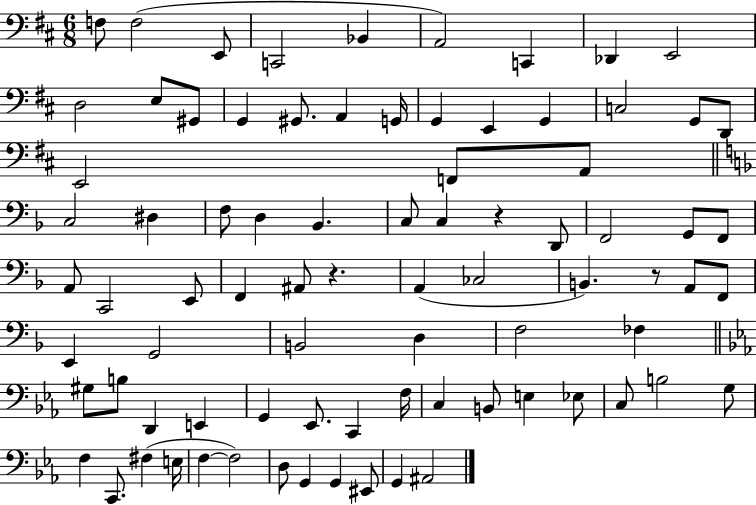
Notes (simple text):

F3/e F3/h E2/e C2/h Bb2/q A2/h C2/q Db2/q E2/h D3/h E3/e G#2/e G2/q G#2/e. A2/q G2/s G2/q E2/q G2/q C3/h G2/e D2/e E2/h F2/e A2/e C3/h D#3/q F3/e D3/q Bb2/q. C3/e C3/q R/q D2/e F2/h G2/e F2/e A2/e C2/h E2/e F2/q A#2/e R/q. A2/q Cb3/h B2/q. R/e A2/e F2/e E2/q G2/h B2/h D3/q F3/h Fb3/q G#3/e B3/e D2/q E2/q G2/q Eb2/e. C2/q F3/s C3/q B2/e E3/q Eb3/e C3/e B3/h G3/e F3/q C2/e. F#3/q E3/s F3/q F3/h D3/e G2/q G2/q E#2/e G2/q A#2/h